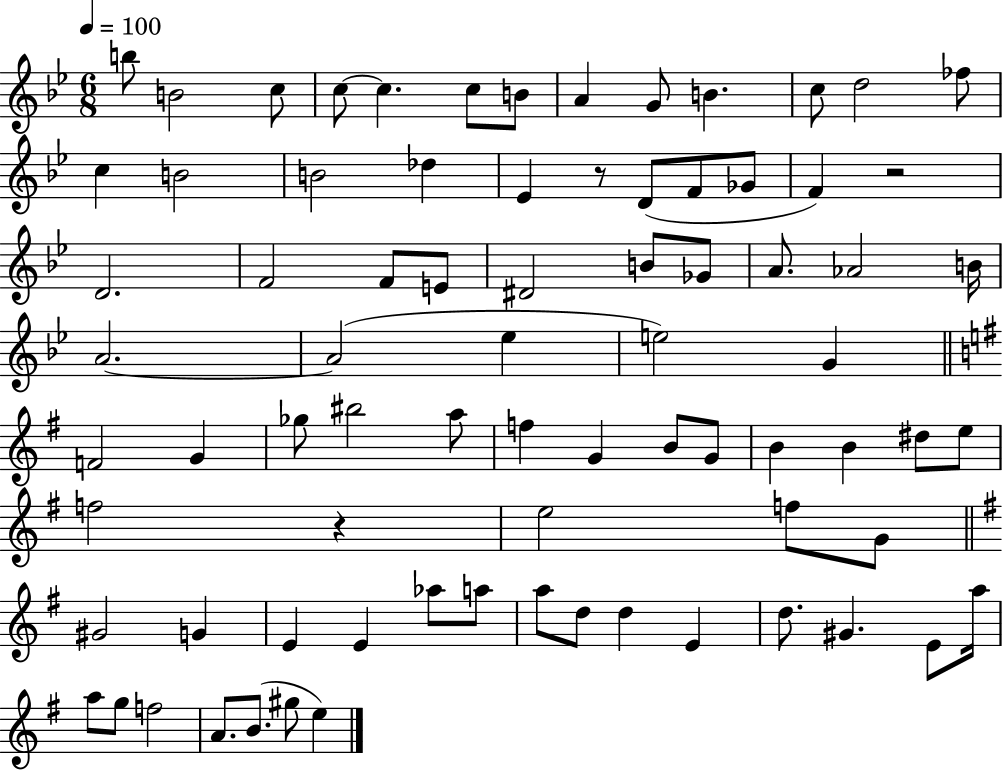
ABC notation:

X:1
T:
M:6/8
L:1/8
Q:1/4=100
K:Bb
=b =B4 c | c- c3 c =B | A2 G =B3 | c d4 _f |
c2 =B4 | =B4 _d2 | E2 z (D F _G | F2) z4 |
D6 | F4 F =E | ^D4 =B _G | A3/2 _A4 =B/2 |
A6- | (A4 e2 | =e4) G2 ||
K:G
=F4 G2 | _g ^b4 a | =f2 G2 B G | B2 B2 ^d e |
=f4 z2 | e4 =f G ||
K:G
^G4 =G2 | E2 E2 _a =a | a d d2 E2 | d3/2 ^G3 E a/2 |
a g =f4 | A3/2 (B3/2 ^g e2) |]